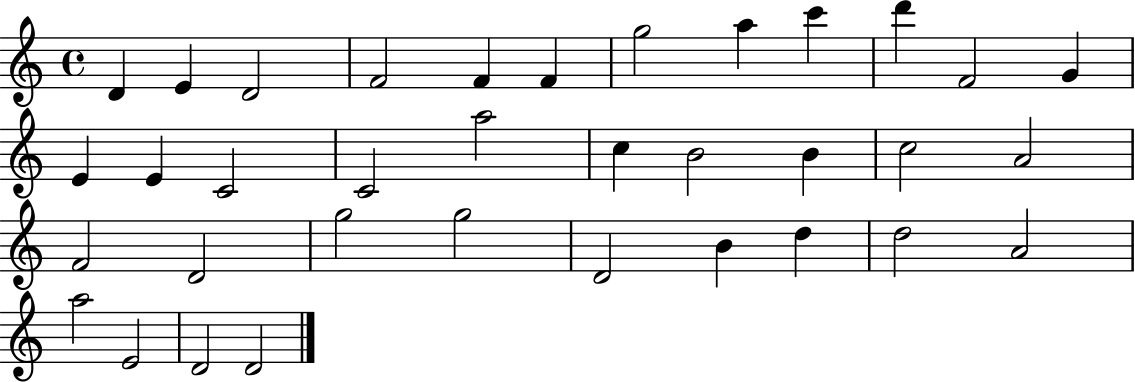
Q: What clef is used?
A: treble